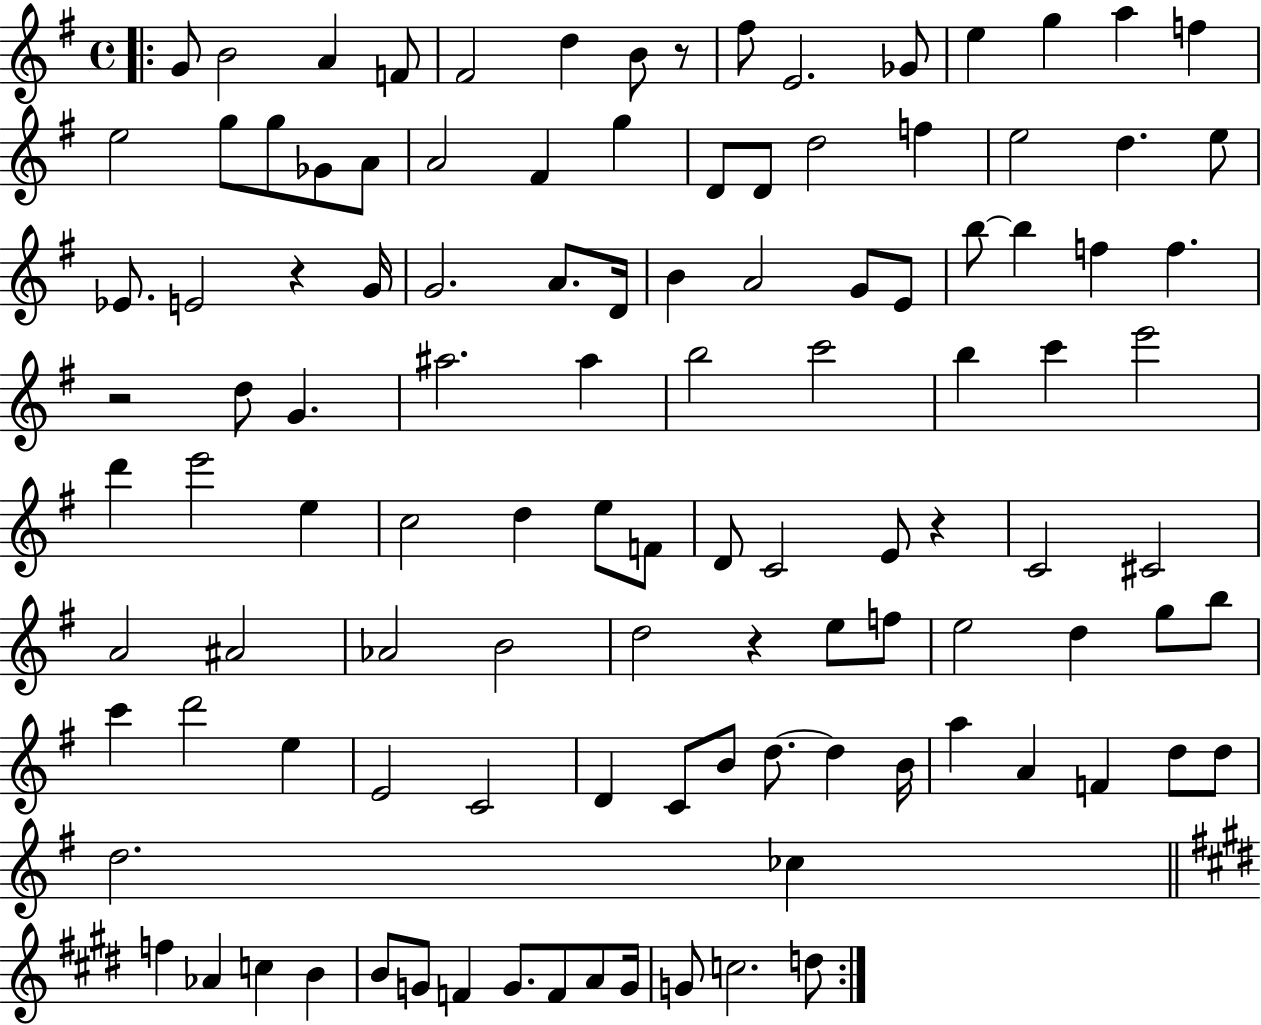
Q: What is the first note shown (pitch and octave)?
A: G4